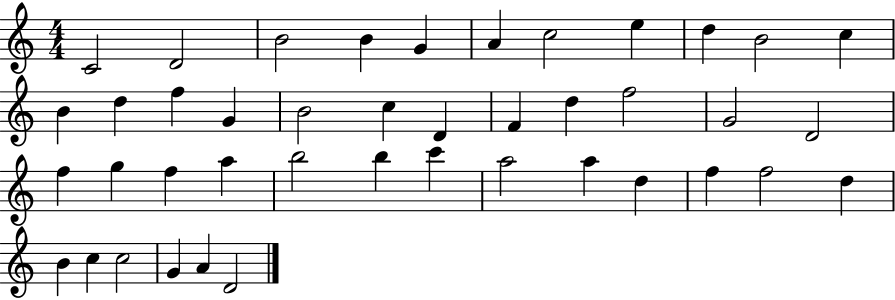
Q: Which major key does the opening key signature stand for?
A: C major